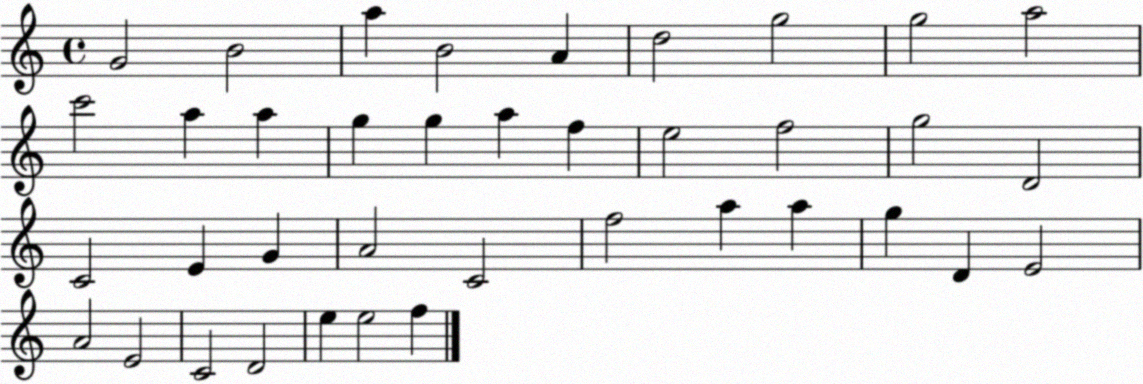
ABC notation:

X:1
T:
M:C
L:1/8
K:C
G4 B4 | a2 B4 A2 | d4 g4 | g4 a4 |
c'4 a2 a2 | g2 g2 a2 f2 | e4 f4 | g4 D4 |
C4 E2 G2 | A4 C4 | f4 a2 a2 | g2 D2 E4 |
A4 E4 | C4 D4 | e2 e4 f2 |]